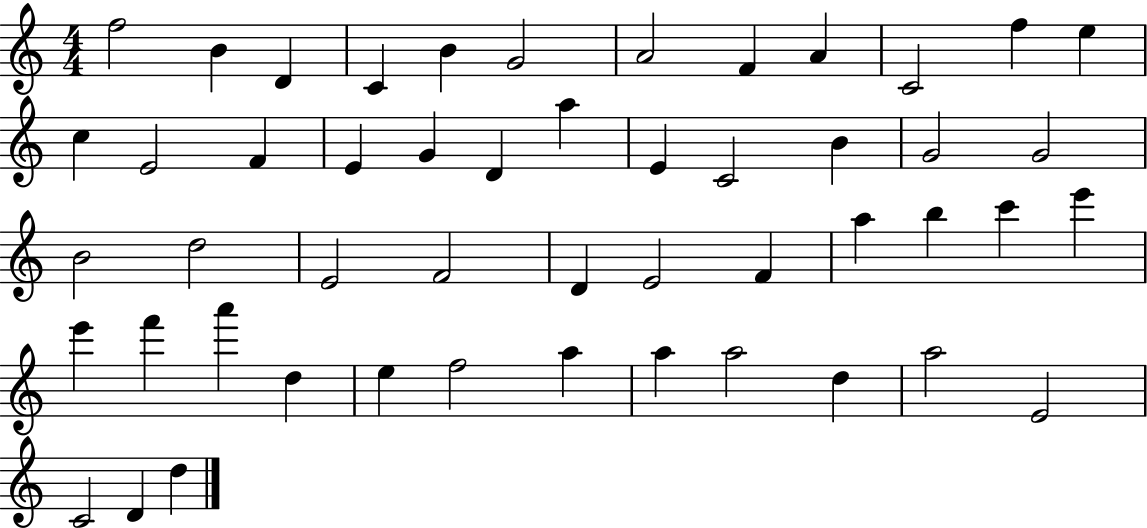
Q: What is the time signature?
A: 4/4